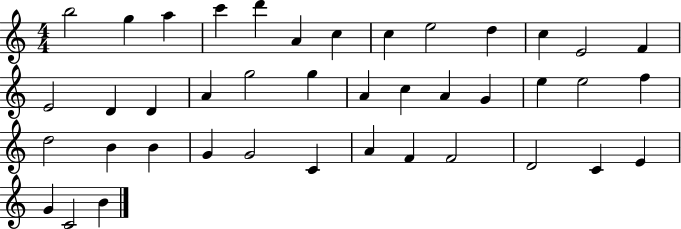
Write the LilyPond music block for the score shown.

{
  \clef treble
  \numericTimeSignature
  \time 4/4
  \key c \major
  b''2 g''4 a''4 | c'''4 d'''4 a'4 c''4 | c''4 e''2 d''4 | c''4 e'2 f'4 | \break e'2 d'4 d'4 | a'4 g''2 g''4 | a'4 c''4 a'4 g'4 | e''4 e''2 f''4 | \break d''2 b'4 b'4 | g'4 g'2 c'4 | a'4 f'4 f'2 | d'2 c'4 e'4 | \break g'4 c'2 b'4 | \bar "|."
}